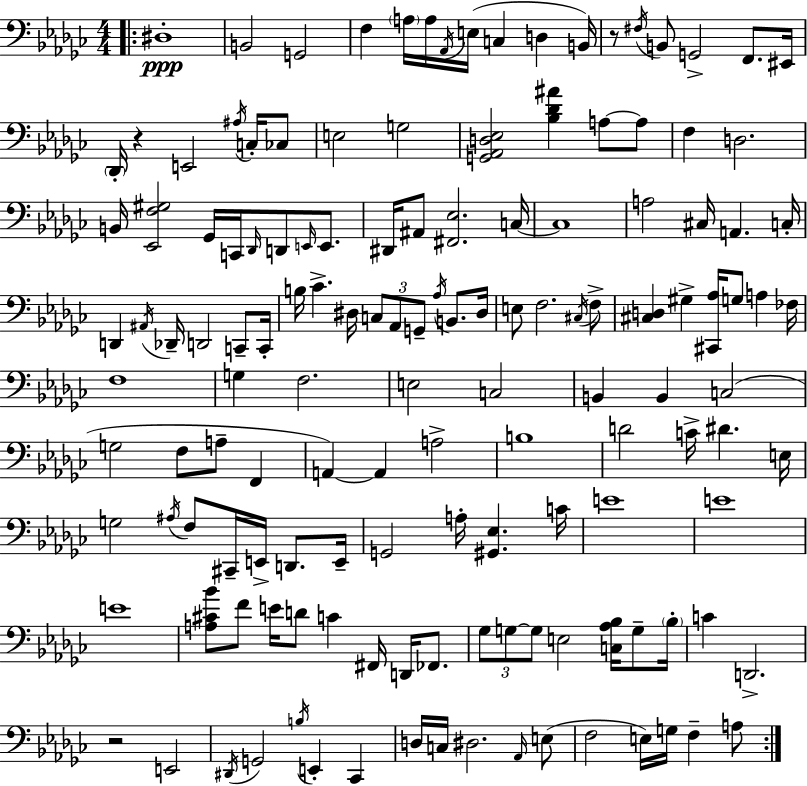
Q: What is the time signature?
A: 4/4